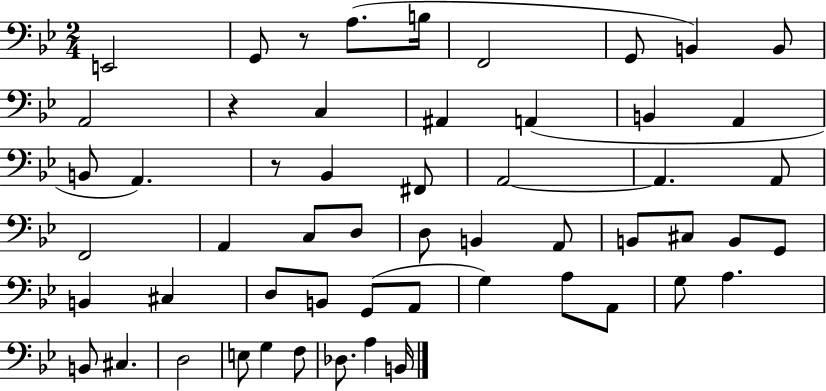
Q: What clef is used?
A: bass